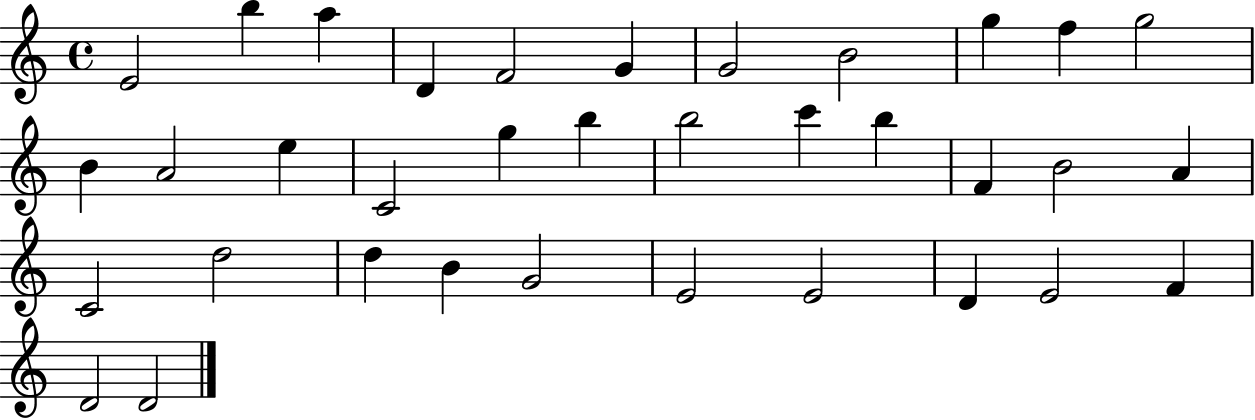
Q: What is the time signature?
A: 4/4